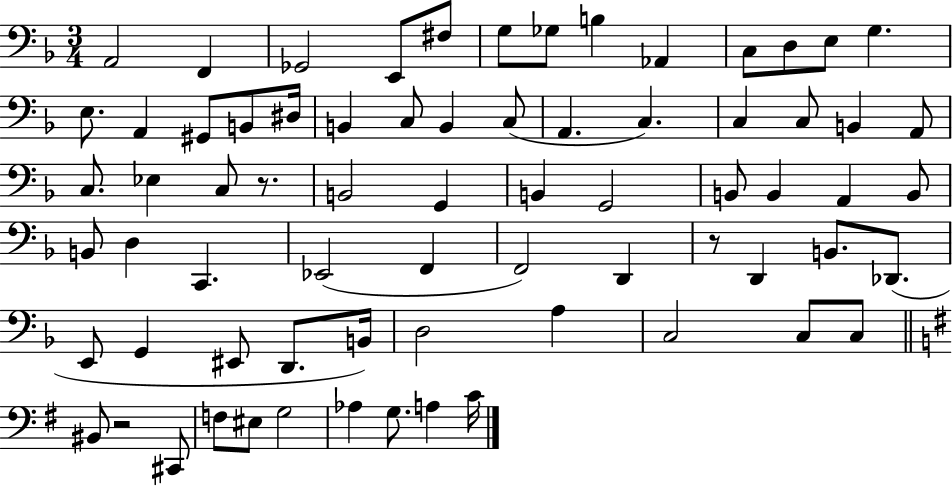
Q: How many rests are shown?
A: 3